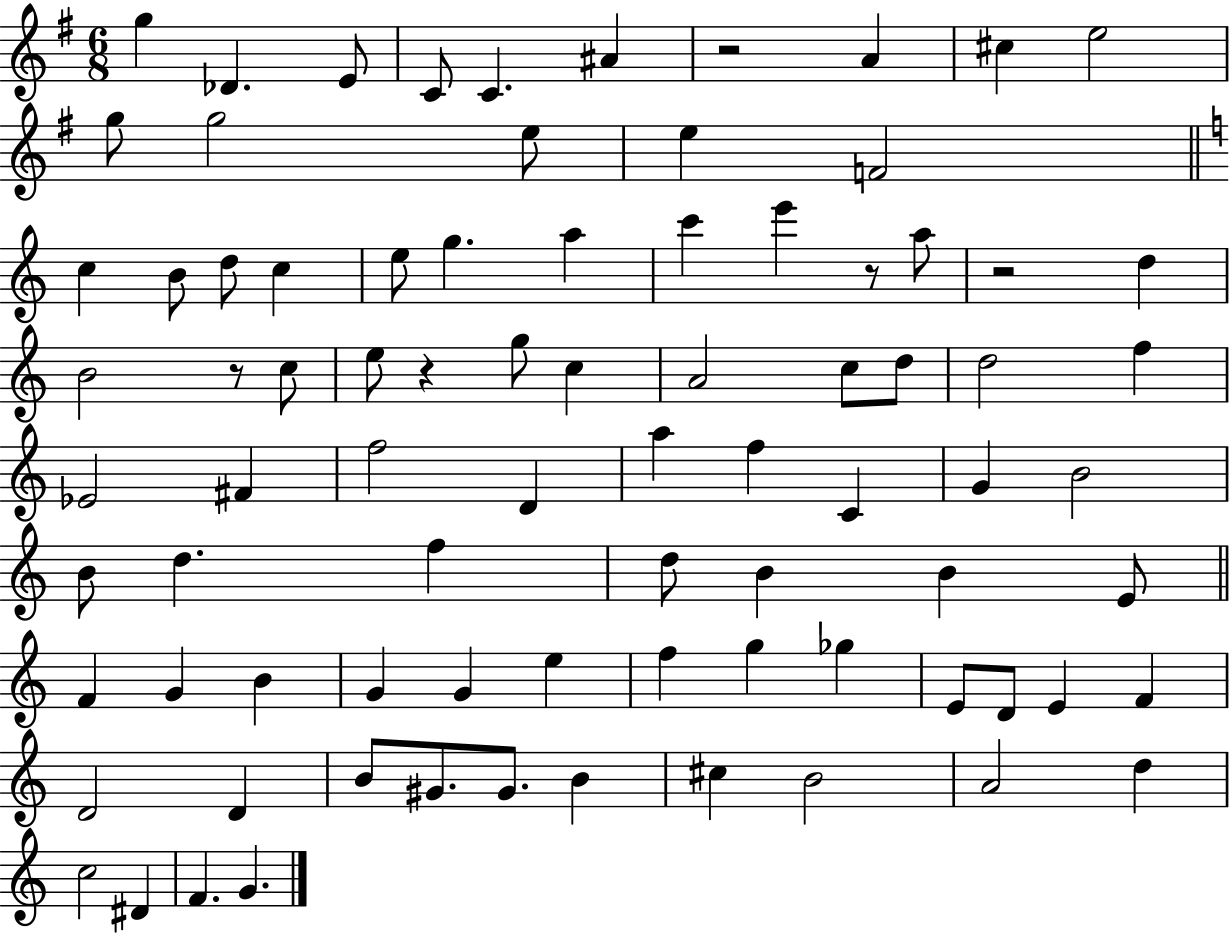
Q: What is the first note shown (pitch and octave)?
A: G5